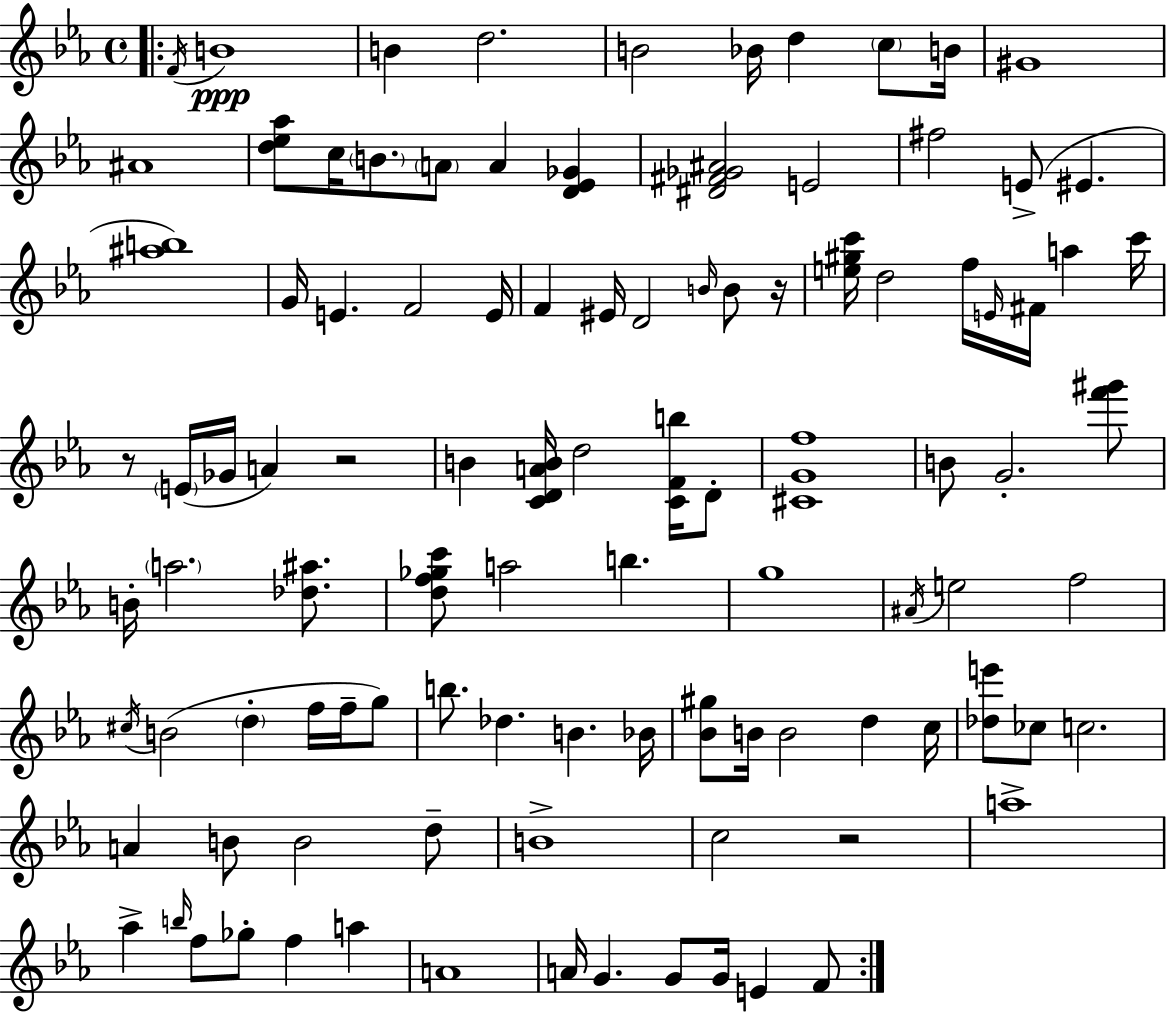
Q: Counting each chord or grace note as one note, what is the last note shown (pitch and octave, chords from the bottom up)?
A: F4